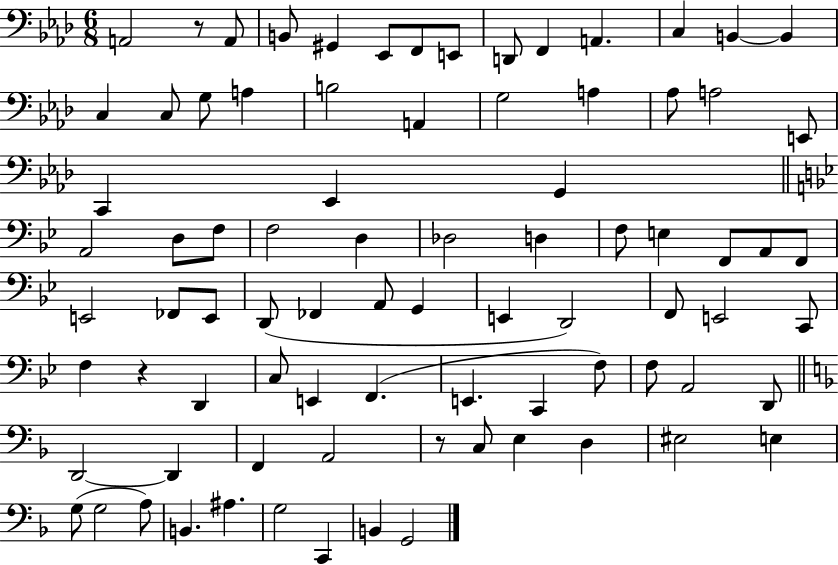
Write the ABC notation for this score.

X:1
T:
M:6/8
L:1/8
K:Ab clef=bass
=A,,4 z =A,, | =B,, ^G,,2 E,, F,, =E,, | =D,, F,,2 =A,,3 | C,2 =B,,2- =B,,2 |
C,2 C, G, =A,2 | =B,4 =A,,2 | G,4 =A,2 | A, =A,4 =E,, |
C,,2 E,,2 G,,2 ||
K:Gm clef=bass
A,,4 D, F, | F,4 D,2 | _D,4 =D,2 | F, =E,2 F,, A,, F,, |
=E,,4 _F,, =E,, | (D,, _F,,2 A,, G,,2 | =E,,2 D,,4) | F,, =E,,4 C,, |
F,2 z2 D,,2 | C, =E,,2 (F,,3 | =E,,3 C,,2 F,) | F, A,,4 D,, ||
K:Dm clef=bass
D,,4- D,,2 | F,,2 A,,4 | z C, E,2 D,2 | ^E,4 =E,2 |
(G, G,4 A,) | =B,,3 ^A,3 | G,4 C,,2 | =B,,2 G,,4 |]